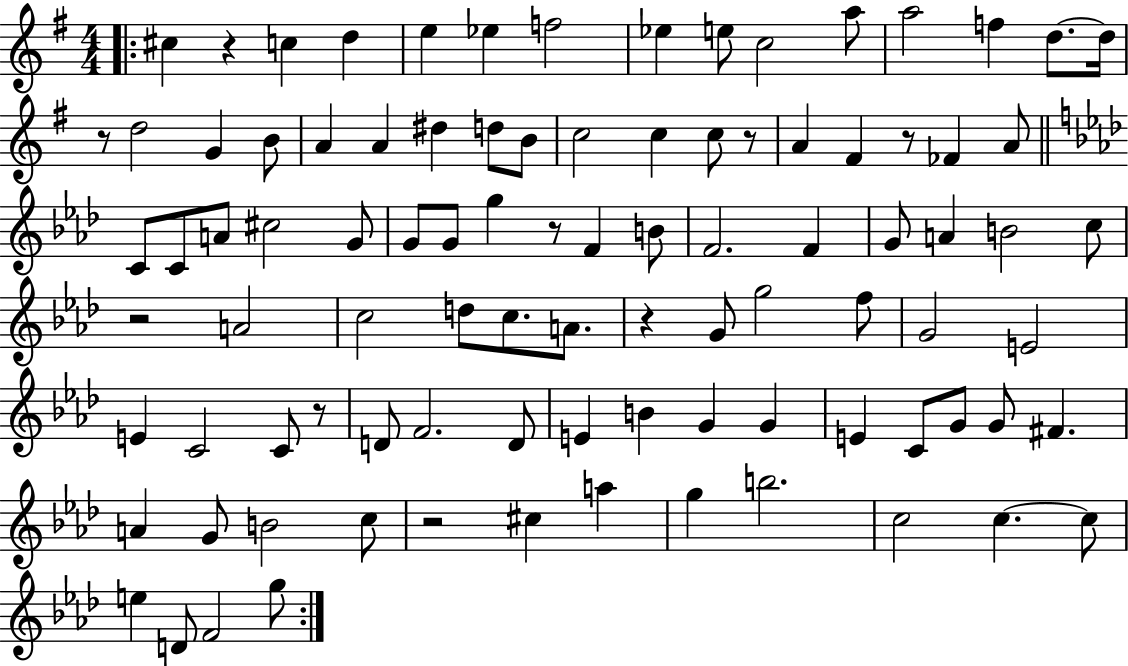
{
  \clef treble
  \numericTimeSignature
  \time 4/4
  \key g \major
  \repeat volta 2 { \bar ".|:" cis''4 r4 c''4 d''4 | e''4 ees''4 f''2 | ees''4 e''8 c''2 a''8 | a''2 f''4 d''8.~ d''16 | \break r8 d''2 g'4 b'8 | a'4 a'4 dis''4 d''8 b'8 | c''2 c''4 c''8 r8 | a'4 fis'4 r8 fes'4 a'8 | \break \bar "||" \break \key aes \major c'8 c'8 a'8 cis''2 g'8 | g'8 g'8 g''4 r8 f'4 b'8 | f'2. f'4 | g'8 a'4 b'2 c''8 | \break r2 a'2 | c''2 d''8 c''8. a'8. | r4 g'8 g''2 f''8 | g'2 e'2 | \break e'4 c'2 c'8 r8 | d'8 f'2. d'8 | e'4 b'4 g'4 g'4 | e'4 c'8 g'8 g'8 fis'4. | \break a'4 g'8 b'2 c''8 | r2 cis''4 a''4 | g''4 b''2. | c''2 c''4.~ c''8 | \break e''4 d'8 f'2 g''8 | }
}